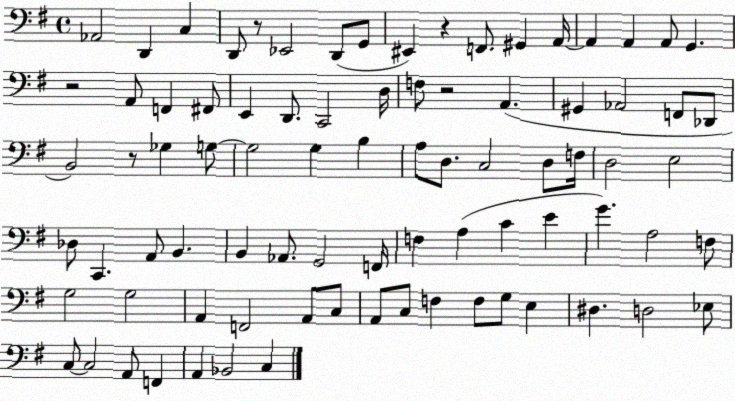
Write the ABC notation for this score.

X:1
T:
M:C
L:1/8
K:G clef=bass
_A,,4 D,,2 C,2 | D,, z _E,,4 (D,, G,, | ^E,,2) z2 =F,,3/2 ^G,,2 A,,/2- | A,,2 A,,2 A,, G,,3 |
z4 A,, =F,,2 ^F,, | E,,2 D,,3/2 C,,4 D,/2 | =F, z4 (A,,3 | ^G,,2 _A,,4 =F,, _D,, |
B,,4) z _G,2 =G,- | G,4 G,2 B,2 | A, D,3/2 C,4 D, =F,/2 | D,4 E,4 |
_D, C,,3 A,, B,,3 | B,,2 _A,,3/2 G,,4 =F,,/2 | =F,2 (A,2 C2 E2 | G3) A,4 =F, |
G,4 G,4 | A,,2 =F,,4 A,, C, | A,, C, =F,2 =F, G, E,2 | ^D,3 =D,4 _E, |
C,- C,4 A,, =F,,2 | A,,2 _B,,4 C,2 |]